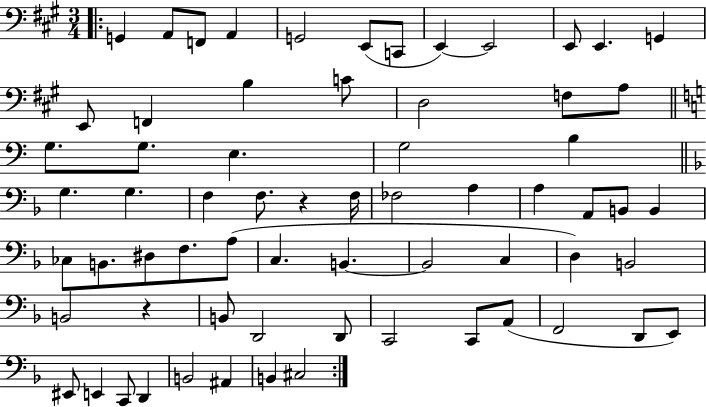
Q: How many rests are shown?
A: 2